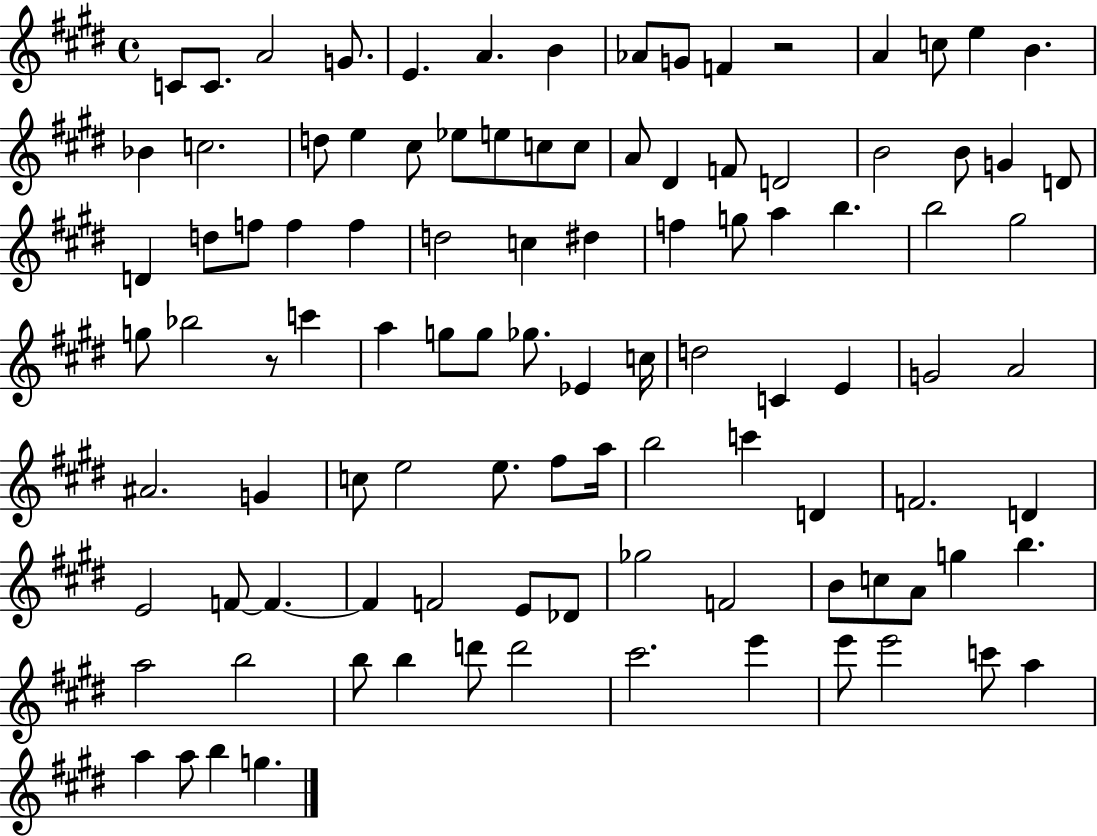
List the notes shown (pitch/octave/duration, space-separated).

C4/e C4/e. A4/h G4/e. E4/q. A4/q. B4/q Ab4/e G4/e F4/q R/h A4/q C5/e E5/q B4/q. Bb4/q C5/h. D5/e E5/q C#5/e Eb5/e E5/e C5/e C5/e A4/e D#4/q F4/e D4/h B4/h B4/e G4/q D4/e D4/q D5/e F5/e F5/q F5/q D5/h C5/q D#5/q F5/q G5/e A5/q B5/q. B5/h G#5/h G5/e Bb5/h R/e C6/q A5/q G5/e G5/e Gb5/e. Eb4/q C5/s D5/h C4/q E4/q G4/h A4/h A#4/h. G4/q C5/e E5/h E5/e. F#5/e A5/s B5/h C6/q D4/q F4/h. D4/q E4/h F4/e F4/q. F4/q F4/h E4/e Db4/e Gb5/h F4/h B4/e C5/e A4/e G5/q B5/q. A5/h B5/h B5/e B5/q D6/e D6/h C#6/h. E6/q E6/e E6/h C6/e A5/q A5/q A5/e B5/q G5/q.